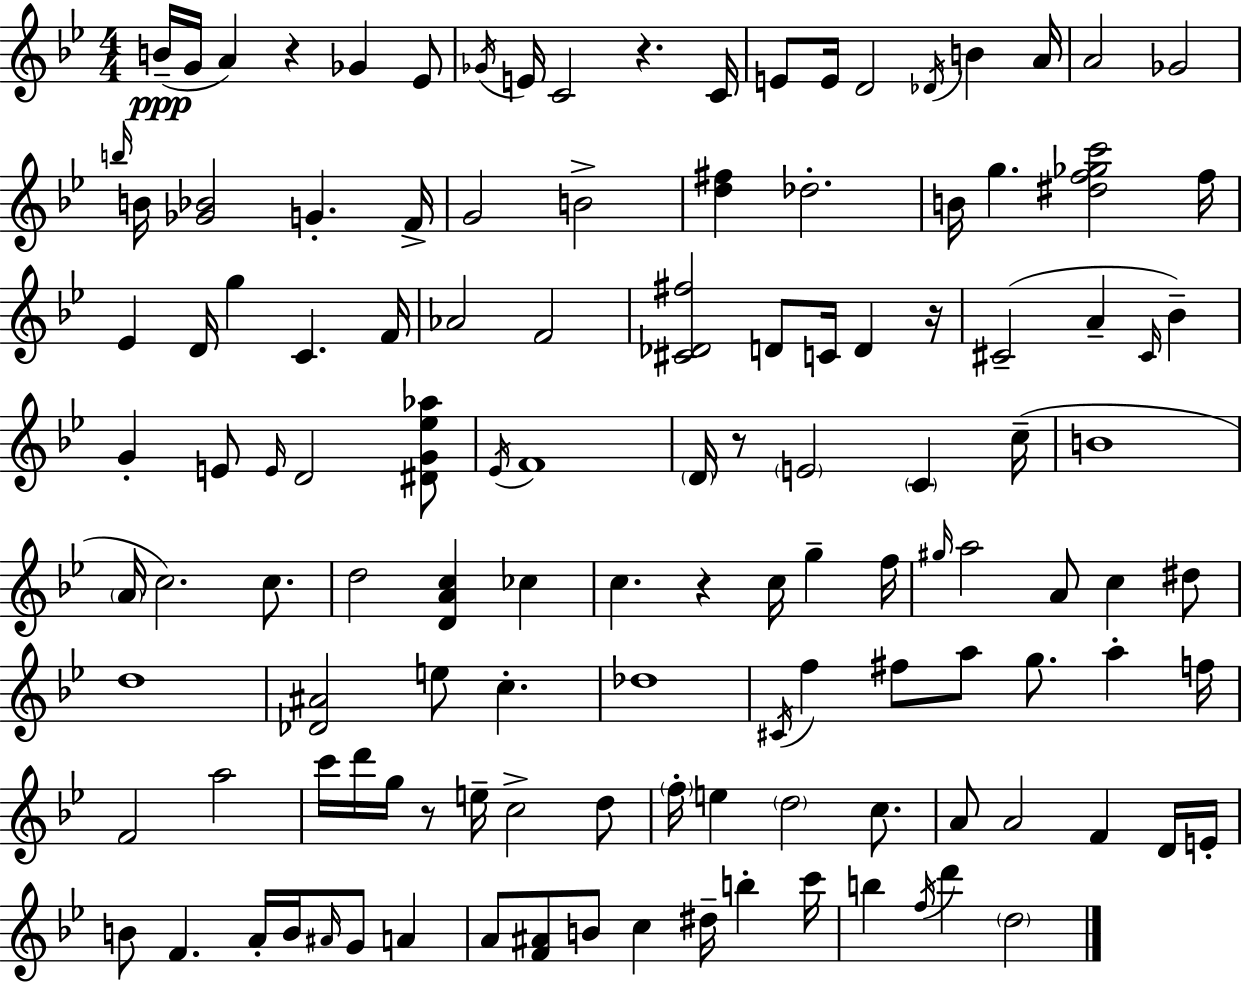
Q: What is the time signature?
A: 4/4